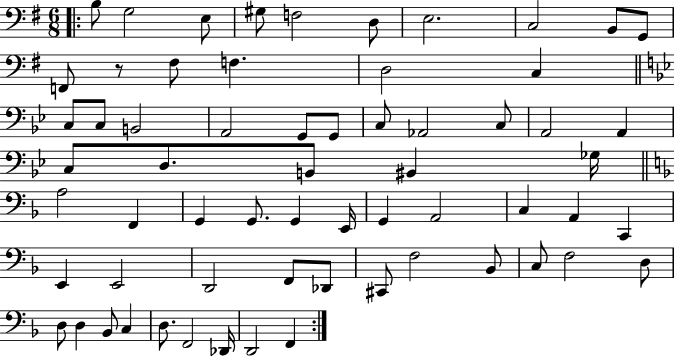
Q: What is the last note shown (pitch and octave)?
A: F2